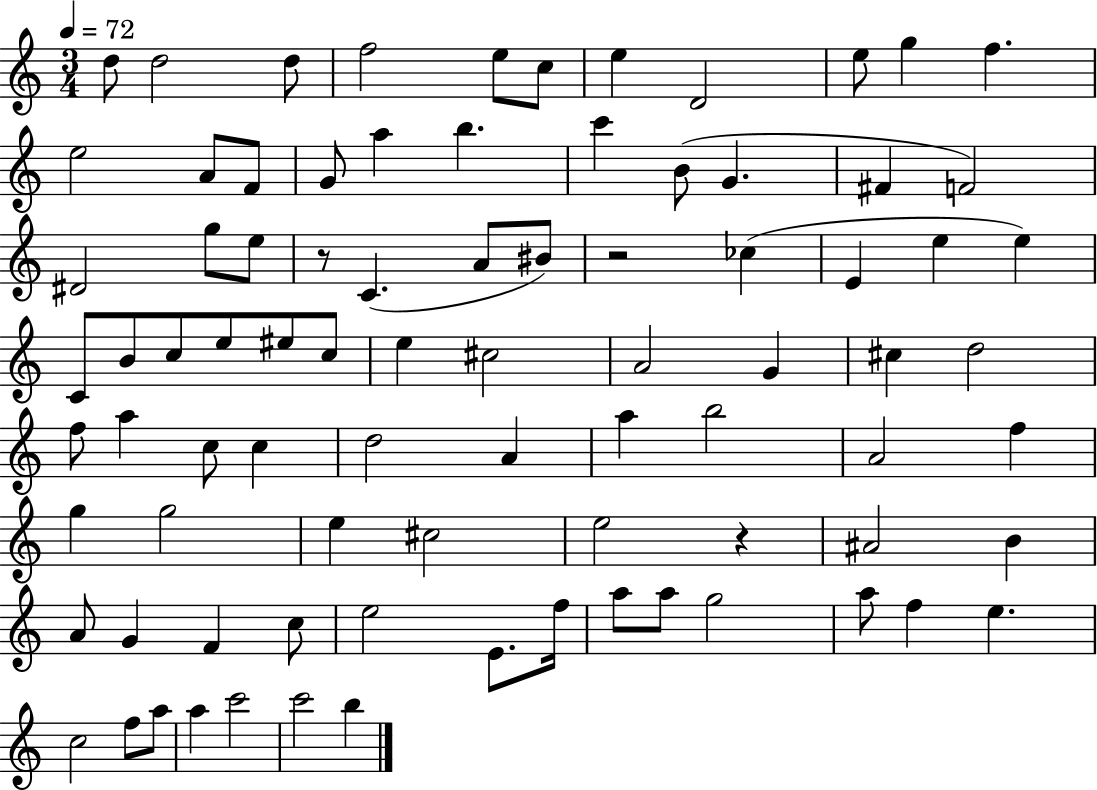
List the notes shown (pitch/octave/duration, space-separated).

D5/e D5/h D5/e F5/h E5/e C5/e E5/q D4/h E5/e G5/q F5/q. E5/h A4/e F4/e G4/e A5/q B5/q. C6/q B4/e G4/q. F#4/q F4/h D#4/h G5/e E5/e R/e C4/q. A4/e B#4/e R/h Cb5/q E4/q E5/q E5/q C4/e B4/e C5/e E5/e E#5/e C5/e E5/q C#5/h A4/h G4/q C#5/q D5/h F5/e A5/q C5/e C5/q D5/h A4/q A5/q B5/h A4/h F5/q G5/q G5/h E5/q C#5/h E5/h R/q A#4/h B4/q A4/e G4/q F4/q C5/e E5/h E4/e. F5/s A5/e A5/e G5/h A5/e F5/q E5/q. C5/h F5/e A5/e A5/q C6/h C6/h B5/q